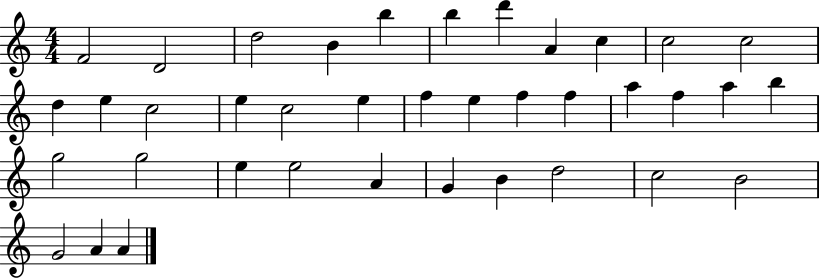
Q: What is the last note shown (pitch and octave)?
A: A4